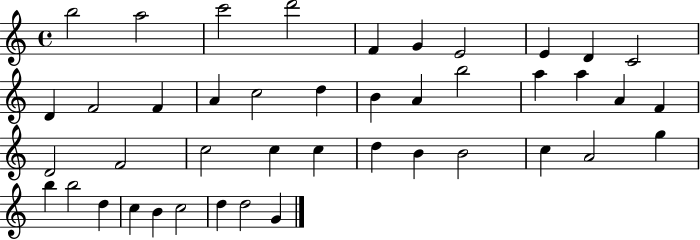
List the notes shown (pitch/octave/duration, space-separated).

B5/h A5/h C6/h D6/h F4/q G4/q E4/h E4/q D4/q C4/h D4/q F4/h F4/q A4/q C5/h D5/q B4/q A4/q B5/h A5/q A5/q A4/q F4/q D4/h F4/h C5/h C5/q C5/q D5/q B4/q B4/h C5/q A4/h G5/q B5/q B5/h D5/q C5/q B4/q C5/h D5/q D5/h G4/q